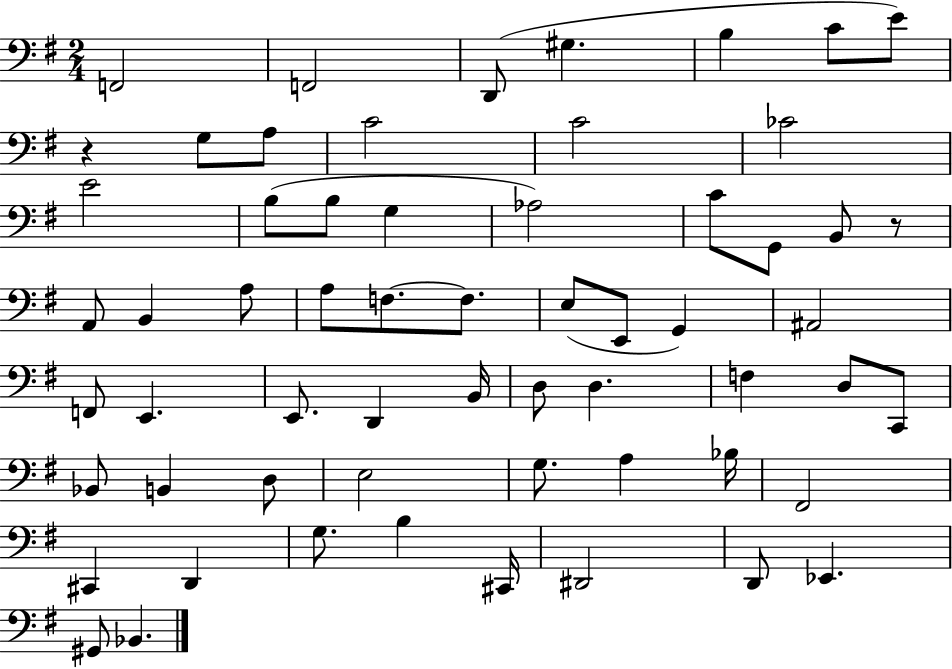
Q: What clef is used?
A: bass